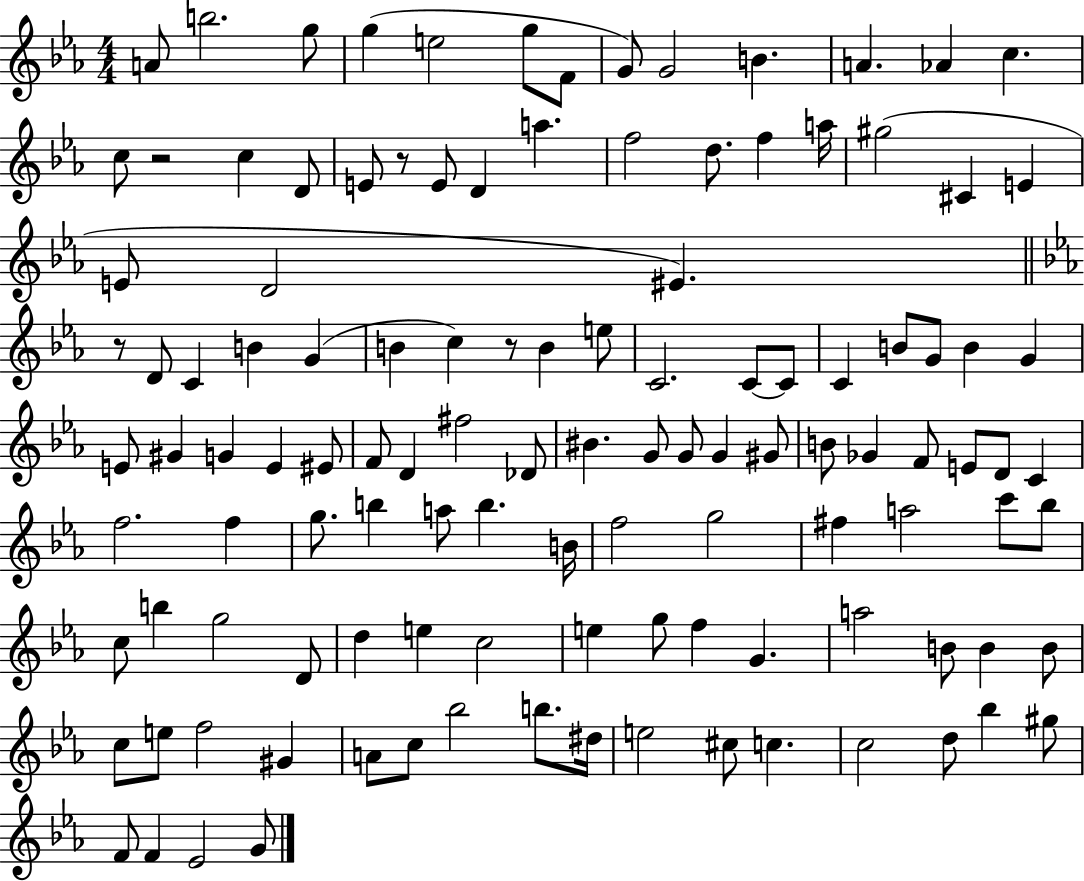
{
  \clef treble
  \numericTimeSignature
  \time 4/4
  \key ees \major
  a'8 b''2. g''8 | g''4( e''2 g''8 f'8 | g'8) g'2 b'4. | a'4. aes'4 c''4. | \break c''8 r2 c''4 d'8 | e'8 r8 e'8 d'4 a''4. | f''2 d''8. f''4 a''16 | gis''2( cis'4 e'4 | \break e'8 d'2 eis'4.) | \bar "||" \break \key ees \major r8 d'8 c'4 b'4 g'4( | b'4 c''4) r8 b'4 e''8 | c'2. c'8~ c'8 | c'4 b'8 g'8 b'4 g'4 | \break e'8 gis'4 g'4 e'4 eis'8 | f'8 d'4 fis''2 des'8 | bis'4. g'8 g'8 g'4 gis'8 | b'8 ges'4 f'8 e'8 d'8 c'4 | \break f''2. f''4 | g''8. b''4 a''8 b''4. b'16 | f''2 g''2 | fis''4 a''2 c'''8 bes''8 | \break c''8 b''4 g''2 d'8 | d''4 e''4 c''2 | e''4 g''8 f''4 g'4. | a''2 b'8 b'4 b'8 | \break c''8 e''8 f''2 gis'4 | a'8 c''8 bes''2 b''8. dis''16 | e''2 cis''8 c''4. | c''2 d''8 bes''4 gis''8 | \break f'8 f'4 ees'2 g'8 | \bar "|."
}